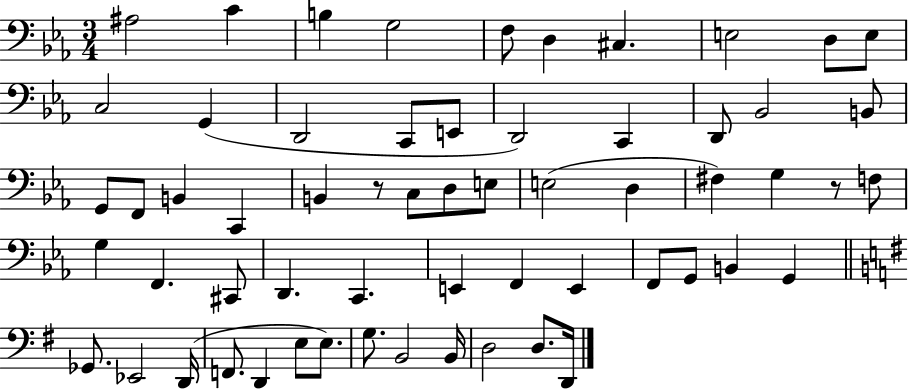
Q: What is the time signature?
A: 3/4